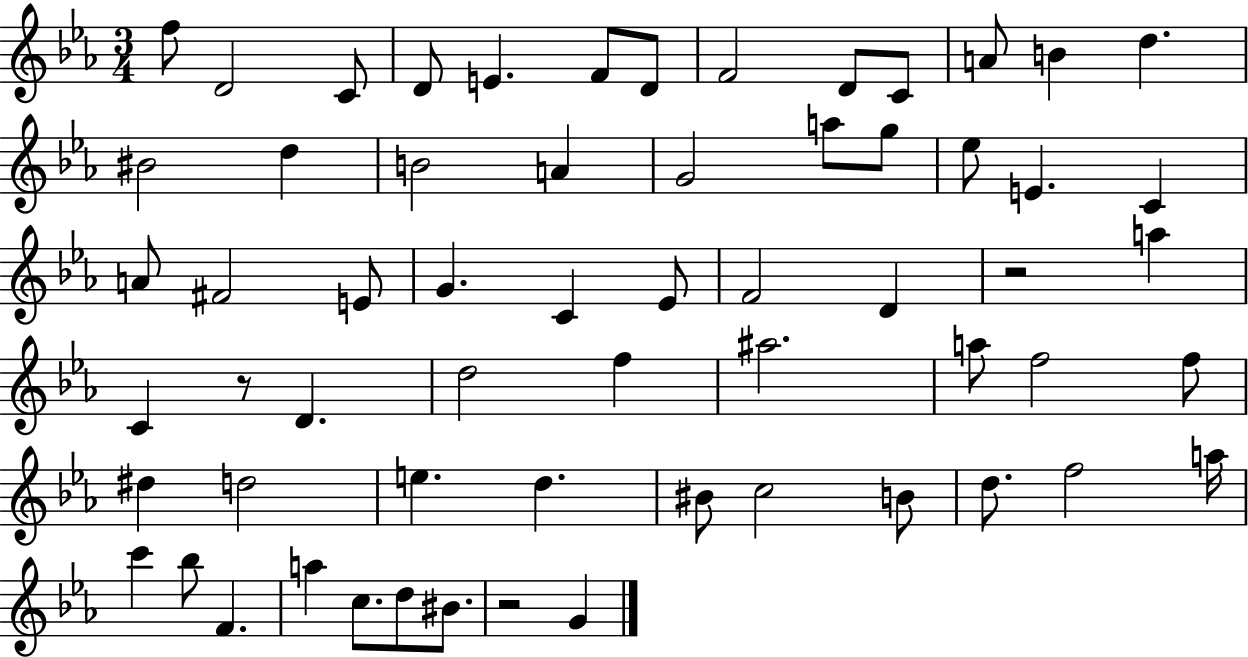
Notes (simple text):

F5/e D4/h C4/e D4/e E4/q. F4/e D4/e F4/h D4/e C4/e A4/e B4/q D5/q. B#4/h D5/q B4/h A4/q G4/h A5/e G5/e Eb5/e E4/q. C4/q A4/e F#4/h E4/e G4/q. C4/q Eb4/e F4/h D4/q R/h A5/q C4/q R/e D4/q. D5/h F5/q A#5/h. A5/e F5/h F5/e D#5/q D5/h E5/q. D5/q. B#4/e C5/h B4/e D5/e. F5/h A5/s C6/q Bb5/e F4/q. A5/q C5/e. D5/e B#4/e. R/h G4/q